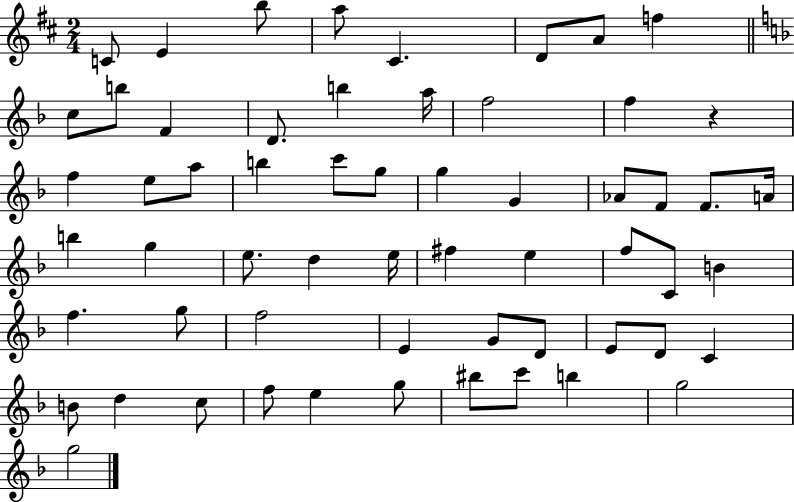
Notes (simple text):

C4/e E4/q B5/e A5/e C#4/q. D4/e A4/e F5/q C5/e B5/e F4/q D4/e. B5/q A5/s F5/h F5/q R/q F5/q E5/e A5/e B5/q C6/e G5/e G5/q G4/q Ab4/e F4/e F4/e. A4/s B5/q G5/q E5/e. D5/q E5/s F#5/q E5/q F5/e C4/e B4/q F5/q. G5/e F5/h E4/q G4/e D4/e E4/e D4/e C4/q B4/e D5/q C5/e F5/e E5/q G5/e B#5/e C6/e B5/q G5/h G5/h